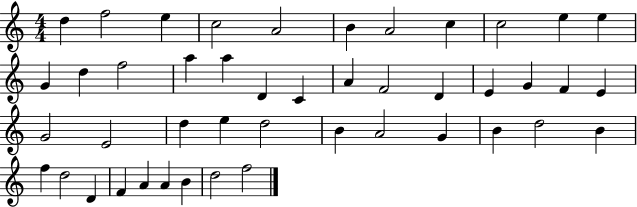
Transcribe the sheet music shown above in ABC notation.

X:1
T:
M:4/4
L:1/8
K:C
d2 f4 e2 | c4 A4 | B2 A4 c2 | c4 e2 e2 |
G2 d2 f4 | a2 a2 D2 C2 | A2 F4 D2 | E2 G2 F2 E2 |
G4 E4 | d2 e2 d4 | B2 A4 G2 | B2 d4 B2 |
f2 d4 D2 | F2 A2 A2 B2 | d4 f4 |]